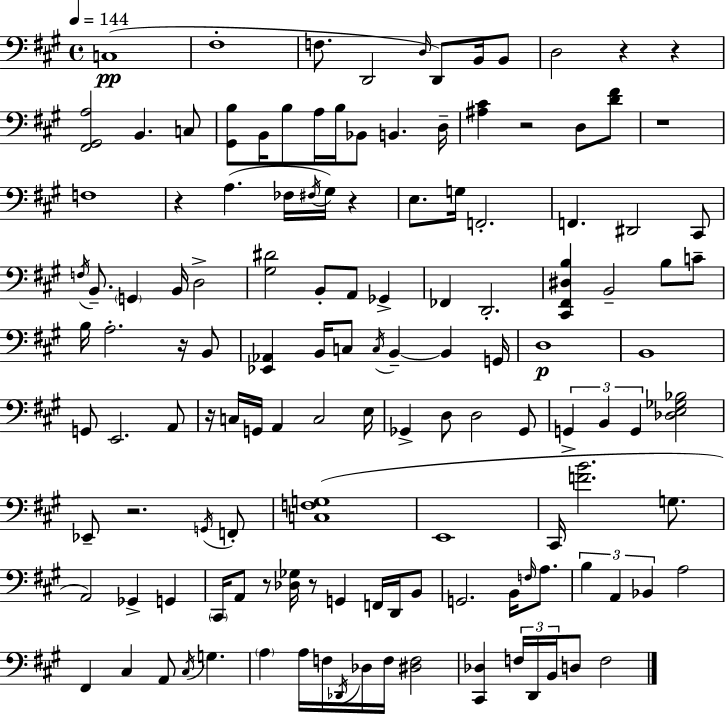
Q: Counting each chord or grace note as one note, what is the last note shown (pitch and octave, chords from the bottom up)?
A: F3